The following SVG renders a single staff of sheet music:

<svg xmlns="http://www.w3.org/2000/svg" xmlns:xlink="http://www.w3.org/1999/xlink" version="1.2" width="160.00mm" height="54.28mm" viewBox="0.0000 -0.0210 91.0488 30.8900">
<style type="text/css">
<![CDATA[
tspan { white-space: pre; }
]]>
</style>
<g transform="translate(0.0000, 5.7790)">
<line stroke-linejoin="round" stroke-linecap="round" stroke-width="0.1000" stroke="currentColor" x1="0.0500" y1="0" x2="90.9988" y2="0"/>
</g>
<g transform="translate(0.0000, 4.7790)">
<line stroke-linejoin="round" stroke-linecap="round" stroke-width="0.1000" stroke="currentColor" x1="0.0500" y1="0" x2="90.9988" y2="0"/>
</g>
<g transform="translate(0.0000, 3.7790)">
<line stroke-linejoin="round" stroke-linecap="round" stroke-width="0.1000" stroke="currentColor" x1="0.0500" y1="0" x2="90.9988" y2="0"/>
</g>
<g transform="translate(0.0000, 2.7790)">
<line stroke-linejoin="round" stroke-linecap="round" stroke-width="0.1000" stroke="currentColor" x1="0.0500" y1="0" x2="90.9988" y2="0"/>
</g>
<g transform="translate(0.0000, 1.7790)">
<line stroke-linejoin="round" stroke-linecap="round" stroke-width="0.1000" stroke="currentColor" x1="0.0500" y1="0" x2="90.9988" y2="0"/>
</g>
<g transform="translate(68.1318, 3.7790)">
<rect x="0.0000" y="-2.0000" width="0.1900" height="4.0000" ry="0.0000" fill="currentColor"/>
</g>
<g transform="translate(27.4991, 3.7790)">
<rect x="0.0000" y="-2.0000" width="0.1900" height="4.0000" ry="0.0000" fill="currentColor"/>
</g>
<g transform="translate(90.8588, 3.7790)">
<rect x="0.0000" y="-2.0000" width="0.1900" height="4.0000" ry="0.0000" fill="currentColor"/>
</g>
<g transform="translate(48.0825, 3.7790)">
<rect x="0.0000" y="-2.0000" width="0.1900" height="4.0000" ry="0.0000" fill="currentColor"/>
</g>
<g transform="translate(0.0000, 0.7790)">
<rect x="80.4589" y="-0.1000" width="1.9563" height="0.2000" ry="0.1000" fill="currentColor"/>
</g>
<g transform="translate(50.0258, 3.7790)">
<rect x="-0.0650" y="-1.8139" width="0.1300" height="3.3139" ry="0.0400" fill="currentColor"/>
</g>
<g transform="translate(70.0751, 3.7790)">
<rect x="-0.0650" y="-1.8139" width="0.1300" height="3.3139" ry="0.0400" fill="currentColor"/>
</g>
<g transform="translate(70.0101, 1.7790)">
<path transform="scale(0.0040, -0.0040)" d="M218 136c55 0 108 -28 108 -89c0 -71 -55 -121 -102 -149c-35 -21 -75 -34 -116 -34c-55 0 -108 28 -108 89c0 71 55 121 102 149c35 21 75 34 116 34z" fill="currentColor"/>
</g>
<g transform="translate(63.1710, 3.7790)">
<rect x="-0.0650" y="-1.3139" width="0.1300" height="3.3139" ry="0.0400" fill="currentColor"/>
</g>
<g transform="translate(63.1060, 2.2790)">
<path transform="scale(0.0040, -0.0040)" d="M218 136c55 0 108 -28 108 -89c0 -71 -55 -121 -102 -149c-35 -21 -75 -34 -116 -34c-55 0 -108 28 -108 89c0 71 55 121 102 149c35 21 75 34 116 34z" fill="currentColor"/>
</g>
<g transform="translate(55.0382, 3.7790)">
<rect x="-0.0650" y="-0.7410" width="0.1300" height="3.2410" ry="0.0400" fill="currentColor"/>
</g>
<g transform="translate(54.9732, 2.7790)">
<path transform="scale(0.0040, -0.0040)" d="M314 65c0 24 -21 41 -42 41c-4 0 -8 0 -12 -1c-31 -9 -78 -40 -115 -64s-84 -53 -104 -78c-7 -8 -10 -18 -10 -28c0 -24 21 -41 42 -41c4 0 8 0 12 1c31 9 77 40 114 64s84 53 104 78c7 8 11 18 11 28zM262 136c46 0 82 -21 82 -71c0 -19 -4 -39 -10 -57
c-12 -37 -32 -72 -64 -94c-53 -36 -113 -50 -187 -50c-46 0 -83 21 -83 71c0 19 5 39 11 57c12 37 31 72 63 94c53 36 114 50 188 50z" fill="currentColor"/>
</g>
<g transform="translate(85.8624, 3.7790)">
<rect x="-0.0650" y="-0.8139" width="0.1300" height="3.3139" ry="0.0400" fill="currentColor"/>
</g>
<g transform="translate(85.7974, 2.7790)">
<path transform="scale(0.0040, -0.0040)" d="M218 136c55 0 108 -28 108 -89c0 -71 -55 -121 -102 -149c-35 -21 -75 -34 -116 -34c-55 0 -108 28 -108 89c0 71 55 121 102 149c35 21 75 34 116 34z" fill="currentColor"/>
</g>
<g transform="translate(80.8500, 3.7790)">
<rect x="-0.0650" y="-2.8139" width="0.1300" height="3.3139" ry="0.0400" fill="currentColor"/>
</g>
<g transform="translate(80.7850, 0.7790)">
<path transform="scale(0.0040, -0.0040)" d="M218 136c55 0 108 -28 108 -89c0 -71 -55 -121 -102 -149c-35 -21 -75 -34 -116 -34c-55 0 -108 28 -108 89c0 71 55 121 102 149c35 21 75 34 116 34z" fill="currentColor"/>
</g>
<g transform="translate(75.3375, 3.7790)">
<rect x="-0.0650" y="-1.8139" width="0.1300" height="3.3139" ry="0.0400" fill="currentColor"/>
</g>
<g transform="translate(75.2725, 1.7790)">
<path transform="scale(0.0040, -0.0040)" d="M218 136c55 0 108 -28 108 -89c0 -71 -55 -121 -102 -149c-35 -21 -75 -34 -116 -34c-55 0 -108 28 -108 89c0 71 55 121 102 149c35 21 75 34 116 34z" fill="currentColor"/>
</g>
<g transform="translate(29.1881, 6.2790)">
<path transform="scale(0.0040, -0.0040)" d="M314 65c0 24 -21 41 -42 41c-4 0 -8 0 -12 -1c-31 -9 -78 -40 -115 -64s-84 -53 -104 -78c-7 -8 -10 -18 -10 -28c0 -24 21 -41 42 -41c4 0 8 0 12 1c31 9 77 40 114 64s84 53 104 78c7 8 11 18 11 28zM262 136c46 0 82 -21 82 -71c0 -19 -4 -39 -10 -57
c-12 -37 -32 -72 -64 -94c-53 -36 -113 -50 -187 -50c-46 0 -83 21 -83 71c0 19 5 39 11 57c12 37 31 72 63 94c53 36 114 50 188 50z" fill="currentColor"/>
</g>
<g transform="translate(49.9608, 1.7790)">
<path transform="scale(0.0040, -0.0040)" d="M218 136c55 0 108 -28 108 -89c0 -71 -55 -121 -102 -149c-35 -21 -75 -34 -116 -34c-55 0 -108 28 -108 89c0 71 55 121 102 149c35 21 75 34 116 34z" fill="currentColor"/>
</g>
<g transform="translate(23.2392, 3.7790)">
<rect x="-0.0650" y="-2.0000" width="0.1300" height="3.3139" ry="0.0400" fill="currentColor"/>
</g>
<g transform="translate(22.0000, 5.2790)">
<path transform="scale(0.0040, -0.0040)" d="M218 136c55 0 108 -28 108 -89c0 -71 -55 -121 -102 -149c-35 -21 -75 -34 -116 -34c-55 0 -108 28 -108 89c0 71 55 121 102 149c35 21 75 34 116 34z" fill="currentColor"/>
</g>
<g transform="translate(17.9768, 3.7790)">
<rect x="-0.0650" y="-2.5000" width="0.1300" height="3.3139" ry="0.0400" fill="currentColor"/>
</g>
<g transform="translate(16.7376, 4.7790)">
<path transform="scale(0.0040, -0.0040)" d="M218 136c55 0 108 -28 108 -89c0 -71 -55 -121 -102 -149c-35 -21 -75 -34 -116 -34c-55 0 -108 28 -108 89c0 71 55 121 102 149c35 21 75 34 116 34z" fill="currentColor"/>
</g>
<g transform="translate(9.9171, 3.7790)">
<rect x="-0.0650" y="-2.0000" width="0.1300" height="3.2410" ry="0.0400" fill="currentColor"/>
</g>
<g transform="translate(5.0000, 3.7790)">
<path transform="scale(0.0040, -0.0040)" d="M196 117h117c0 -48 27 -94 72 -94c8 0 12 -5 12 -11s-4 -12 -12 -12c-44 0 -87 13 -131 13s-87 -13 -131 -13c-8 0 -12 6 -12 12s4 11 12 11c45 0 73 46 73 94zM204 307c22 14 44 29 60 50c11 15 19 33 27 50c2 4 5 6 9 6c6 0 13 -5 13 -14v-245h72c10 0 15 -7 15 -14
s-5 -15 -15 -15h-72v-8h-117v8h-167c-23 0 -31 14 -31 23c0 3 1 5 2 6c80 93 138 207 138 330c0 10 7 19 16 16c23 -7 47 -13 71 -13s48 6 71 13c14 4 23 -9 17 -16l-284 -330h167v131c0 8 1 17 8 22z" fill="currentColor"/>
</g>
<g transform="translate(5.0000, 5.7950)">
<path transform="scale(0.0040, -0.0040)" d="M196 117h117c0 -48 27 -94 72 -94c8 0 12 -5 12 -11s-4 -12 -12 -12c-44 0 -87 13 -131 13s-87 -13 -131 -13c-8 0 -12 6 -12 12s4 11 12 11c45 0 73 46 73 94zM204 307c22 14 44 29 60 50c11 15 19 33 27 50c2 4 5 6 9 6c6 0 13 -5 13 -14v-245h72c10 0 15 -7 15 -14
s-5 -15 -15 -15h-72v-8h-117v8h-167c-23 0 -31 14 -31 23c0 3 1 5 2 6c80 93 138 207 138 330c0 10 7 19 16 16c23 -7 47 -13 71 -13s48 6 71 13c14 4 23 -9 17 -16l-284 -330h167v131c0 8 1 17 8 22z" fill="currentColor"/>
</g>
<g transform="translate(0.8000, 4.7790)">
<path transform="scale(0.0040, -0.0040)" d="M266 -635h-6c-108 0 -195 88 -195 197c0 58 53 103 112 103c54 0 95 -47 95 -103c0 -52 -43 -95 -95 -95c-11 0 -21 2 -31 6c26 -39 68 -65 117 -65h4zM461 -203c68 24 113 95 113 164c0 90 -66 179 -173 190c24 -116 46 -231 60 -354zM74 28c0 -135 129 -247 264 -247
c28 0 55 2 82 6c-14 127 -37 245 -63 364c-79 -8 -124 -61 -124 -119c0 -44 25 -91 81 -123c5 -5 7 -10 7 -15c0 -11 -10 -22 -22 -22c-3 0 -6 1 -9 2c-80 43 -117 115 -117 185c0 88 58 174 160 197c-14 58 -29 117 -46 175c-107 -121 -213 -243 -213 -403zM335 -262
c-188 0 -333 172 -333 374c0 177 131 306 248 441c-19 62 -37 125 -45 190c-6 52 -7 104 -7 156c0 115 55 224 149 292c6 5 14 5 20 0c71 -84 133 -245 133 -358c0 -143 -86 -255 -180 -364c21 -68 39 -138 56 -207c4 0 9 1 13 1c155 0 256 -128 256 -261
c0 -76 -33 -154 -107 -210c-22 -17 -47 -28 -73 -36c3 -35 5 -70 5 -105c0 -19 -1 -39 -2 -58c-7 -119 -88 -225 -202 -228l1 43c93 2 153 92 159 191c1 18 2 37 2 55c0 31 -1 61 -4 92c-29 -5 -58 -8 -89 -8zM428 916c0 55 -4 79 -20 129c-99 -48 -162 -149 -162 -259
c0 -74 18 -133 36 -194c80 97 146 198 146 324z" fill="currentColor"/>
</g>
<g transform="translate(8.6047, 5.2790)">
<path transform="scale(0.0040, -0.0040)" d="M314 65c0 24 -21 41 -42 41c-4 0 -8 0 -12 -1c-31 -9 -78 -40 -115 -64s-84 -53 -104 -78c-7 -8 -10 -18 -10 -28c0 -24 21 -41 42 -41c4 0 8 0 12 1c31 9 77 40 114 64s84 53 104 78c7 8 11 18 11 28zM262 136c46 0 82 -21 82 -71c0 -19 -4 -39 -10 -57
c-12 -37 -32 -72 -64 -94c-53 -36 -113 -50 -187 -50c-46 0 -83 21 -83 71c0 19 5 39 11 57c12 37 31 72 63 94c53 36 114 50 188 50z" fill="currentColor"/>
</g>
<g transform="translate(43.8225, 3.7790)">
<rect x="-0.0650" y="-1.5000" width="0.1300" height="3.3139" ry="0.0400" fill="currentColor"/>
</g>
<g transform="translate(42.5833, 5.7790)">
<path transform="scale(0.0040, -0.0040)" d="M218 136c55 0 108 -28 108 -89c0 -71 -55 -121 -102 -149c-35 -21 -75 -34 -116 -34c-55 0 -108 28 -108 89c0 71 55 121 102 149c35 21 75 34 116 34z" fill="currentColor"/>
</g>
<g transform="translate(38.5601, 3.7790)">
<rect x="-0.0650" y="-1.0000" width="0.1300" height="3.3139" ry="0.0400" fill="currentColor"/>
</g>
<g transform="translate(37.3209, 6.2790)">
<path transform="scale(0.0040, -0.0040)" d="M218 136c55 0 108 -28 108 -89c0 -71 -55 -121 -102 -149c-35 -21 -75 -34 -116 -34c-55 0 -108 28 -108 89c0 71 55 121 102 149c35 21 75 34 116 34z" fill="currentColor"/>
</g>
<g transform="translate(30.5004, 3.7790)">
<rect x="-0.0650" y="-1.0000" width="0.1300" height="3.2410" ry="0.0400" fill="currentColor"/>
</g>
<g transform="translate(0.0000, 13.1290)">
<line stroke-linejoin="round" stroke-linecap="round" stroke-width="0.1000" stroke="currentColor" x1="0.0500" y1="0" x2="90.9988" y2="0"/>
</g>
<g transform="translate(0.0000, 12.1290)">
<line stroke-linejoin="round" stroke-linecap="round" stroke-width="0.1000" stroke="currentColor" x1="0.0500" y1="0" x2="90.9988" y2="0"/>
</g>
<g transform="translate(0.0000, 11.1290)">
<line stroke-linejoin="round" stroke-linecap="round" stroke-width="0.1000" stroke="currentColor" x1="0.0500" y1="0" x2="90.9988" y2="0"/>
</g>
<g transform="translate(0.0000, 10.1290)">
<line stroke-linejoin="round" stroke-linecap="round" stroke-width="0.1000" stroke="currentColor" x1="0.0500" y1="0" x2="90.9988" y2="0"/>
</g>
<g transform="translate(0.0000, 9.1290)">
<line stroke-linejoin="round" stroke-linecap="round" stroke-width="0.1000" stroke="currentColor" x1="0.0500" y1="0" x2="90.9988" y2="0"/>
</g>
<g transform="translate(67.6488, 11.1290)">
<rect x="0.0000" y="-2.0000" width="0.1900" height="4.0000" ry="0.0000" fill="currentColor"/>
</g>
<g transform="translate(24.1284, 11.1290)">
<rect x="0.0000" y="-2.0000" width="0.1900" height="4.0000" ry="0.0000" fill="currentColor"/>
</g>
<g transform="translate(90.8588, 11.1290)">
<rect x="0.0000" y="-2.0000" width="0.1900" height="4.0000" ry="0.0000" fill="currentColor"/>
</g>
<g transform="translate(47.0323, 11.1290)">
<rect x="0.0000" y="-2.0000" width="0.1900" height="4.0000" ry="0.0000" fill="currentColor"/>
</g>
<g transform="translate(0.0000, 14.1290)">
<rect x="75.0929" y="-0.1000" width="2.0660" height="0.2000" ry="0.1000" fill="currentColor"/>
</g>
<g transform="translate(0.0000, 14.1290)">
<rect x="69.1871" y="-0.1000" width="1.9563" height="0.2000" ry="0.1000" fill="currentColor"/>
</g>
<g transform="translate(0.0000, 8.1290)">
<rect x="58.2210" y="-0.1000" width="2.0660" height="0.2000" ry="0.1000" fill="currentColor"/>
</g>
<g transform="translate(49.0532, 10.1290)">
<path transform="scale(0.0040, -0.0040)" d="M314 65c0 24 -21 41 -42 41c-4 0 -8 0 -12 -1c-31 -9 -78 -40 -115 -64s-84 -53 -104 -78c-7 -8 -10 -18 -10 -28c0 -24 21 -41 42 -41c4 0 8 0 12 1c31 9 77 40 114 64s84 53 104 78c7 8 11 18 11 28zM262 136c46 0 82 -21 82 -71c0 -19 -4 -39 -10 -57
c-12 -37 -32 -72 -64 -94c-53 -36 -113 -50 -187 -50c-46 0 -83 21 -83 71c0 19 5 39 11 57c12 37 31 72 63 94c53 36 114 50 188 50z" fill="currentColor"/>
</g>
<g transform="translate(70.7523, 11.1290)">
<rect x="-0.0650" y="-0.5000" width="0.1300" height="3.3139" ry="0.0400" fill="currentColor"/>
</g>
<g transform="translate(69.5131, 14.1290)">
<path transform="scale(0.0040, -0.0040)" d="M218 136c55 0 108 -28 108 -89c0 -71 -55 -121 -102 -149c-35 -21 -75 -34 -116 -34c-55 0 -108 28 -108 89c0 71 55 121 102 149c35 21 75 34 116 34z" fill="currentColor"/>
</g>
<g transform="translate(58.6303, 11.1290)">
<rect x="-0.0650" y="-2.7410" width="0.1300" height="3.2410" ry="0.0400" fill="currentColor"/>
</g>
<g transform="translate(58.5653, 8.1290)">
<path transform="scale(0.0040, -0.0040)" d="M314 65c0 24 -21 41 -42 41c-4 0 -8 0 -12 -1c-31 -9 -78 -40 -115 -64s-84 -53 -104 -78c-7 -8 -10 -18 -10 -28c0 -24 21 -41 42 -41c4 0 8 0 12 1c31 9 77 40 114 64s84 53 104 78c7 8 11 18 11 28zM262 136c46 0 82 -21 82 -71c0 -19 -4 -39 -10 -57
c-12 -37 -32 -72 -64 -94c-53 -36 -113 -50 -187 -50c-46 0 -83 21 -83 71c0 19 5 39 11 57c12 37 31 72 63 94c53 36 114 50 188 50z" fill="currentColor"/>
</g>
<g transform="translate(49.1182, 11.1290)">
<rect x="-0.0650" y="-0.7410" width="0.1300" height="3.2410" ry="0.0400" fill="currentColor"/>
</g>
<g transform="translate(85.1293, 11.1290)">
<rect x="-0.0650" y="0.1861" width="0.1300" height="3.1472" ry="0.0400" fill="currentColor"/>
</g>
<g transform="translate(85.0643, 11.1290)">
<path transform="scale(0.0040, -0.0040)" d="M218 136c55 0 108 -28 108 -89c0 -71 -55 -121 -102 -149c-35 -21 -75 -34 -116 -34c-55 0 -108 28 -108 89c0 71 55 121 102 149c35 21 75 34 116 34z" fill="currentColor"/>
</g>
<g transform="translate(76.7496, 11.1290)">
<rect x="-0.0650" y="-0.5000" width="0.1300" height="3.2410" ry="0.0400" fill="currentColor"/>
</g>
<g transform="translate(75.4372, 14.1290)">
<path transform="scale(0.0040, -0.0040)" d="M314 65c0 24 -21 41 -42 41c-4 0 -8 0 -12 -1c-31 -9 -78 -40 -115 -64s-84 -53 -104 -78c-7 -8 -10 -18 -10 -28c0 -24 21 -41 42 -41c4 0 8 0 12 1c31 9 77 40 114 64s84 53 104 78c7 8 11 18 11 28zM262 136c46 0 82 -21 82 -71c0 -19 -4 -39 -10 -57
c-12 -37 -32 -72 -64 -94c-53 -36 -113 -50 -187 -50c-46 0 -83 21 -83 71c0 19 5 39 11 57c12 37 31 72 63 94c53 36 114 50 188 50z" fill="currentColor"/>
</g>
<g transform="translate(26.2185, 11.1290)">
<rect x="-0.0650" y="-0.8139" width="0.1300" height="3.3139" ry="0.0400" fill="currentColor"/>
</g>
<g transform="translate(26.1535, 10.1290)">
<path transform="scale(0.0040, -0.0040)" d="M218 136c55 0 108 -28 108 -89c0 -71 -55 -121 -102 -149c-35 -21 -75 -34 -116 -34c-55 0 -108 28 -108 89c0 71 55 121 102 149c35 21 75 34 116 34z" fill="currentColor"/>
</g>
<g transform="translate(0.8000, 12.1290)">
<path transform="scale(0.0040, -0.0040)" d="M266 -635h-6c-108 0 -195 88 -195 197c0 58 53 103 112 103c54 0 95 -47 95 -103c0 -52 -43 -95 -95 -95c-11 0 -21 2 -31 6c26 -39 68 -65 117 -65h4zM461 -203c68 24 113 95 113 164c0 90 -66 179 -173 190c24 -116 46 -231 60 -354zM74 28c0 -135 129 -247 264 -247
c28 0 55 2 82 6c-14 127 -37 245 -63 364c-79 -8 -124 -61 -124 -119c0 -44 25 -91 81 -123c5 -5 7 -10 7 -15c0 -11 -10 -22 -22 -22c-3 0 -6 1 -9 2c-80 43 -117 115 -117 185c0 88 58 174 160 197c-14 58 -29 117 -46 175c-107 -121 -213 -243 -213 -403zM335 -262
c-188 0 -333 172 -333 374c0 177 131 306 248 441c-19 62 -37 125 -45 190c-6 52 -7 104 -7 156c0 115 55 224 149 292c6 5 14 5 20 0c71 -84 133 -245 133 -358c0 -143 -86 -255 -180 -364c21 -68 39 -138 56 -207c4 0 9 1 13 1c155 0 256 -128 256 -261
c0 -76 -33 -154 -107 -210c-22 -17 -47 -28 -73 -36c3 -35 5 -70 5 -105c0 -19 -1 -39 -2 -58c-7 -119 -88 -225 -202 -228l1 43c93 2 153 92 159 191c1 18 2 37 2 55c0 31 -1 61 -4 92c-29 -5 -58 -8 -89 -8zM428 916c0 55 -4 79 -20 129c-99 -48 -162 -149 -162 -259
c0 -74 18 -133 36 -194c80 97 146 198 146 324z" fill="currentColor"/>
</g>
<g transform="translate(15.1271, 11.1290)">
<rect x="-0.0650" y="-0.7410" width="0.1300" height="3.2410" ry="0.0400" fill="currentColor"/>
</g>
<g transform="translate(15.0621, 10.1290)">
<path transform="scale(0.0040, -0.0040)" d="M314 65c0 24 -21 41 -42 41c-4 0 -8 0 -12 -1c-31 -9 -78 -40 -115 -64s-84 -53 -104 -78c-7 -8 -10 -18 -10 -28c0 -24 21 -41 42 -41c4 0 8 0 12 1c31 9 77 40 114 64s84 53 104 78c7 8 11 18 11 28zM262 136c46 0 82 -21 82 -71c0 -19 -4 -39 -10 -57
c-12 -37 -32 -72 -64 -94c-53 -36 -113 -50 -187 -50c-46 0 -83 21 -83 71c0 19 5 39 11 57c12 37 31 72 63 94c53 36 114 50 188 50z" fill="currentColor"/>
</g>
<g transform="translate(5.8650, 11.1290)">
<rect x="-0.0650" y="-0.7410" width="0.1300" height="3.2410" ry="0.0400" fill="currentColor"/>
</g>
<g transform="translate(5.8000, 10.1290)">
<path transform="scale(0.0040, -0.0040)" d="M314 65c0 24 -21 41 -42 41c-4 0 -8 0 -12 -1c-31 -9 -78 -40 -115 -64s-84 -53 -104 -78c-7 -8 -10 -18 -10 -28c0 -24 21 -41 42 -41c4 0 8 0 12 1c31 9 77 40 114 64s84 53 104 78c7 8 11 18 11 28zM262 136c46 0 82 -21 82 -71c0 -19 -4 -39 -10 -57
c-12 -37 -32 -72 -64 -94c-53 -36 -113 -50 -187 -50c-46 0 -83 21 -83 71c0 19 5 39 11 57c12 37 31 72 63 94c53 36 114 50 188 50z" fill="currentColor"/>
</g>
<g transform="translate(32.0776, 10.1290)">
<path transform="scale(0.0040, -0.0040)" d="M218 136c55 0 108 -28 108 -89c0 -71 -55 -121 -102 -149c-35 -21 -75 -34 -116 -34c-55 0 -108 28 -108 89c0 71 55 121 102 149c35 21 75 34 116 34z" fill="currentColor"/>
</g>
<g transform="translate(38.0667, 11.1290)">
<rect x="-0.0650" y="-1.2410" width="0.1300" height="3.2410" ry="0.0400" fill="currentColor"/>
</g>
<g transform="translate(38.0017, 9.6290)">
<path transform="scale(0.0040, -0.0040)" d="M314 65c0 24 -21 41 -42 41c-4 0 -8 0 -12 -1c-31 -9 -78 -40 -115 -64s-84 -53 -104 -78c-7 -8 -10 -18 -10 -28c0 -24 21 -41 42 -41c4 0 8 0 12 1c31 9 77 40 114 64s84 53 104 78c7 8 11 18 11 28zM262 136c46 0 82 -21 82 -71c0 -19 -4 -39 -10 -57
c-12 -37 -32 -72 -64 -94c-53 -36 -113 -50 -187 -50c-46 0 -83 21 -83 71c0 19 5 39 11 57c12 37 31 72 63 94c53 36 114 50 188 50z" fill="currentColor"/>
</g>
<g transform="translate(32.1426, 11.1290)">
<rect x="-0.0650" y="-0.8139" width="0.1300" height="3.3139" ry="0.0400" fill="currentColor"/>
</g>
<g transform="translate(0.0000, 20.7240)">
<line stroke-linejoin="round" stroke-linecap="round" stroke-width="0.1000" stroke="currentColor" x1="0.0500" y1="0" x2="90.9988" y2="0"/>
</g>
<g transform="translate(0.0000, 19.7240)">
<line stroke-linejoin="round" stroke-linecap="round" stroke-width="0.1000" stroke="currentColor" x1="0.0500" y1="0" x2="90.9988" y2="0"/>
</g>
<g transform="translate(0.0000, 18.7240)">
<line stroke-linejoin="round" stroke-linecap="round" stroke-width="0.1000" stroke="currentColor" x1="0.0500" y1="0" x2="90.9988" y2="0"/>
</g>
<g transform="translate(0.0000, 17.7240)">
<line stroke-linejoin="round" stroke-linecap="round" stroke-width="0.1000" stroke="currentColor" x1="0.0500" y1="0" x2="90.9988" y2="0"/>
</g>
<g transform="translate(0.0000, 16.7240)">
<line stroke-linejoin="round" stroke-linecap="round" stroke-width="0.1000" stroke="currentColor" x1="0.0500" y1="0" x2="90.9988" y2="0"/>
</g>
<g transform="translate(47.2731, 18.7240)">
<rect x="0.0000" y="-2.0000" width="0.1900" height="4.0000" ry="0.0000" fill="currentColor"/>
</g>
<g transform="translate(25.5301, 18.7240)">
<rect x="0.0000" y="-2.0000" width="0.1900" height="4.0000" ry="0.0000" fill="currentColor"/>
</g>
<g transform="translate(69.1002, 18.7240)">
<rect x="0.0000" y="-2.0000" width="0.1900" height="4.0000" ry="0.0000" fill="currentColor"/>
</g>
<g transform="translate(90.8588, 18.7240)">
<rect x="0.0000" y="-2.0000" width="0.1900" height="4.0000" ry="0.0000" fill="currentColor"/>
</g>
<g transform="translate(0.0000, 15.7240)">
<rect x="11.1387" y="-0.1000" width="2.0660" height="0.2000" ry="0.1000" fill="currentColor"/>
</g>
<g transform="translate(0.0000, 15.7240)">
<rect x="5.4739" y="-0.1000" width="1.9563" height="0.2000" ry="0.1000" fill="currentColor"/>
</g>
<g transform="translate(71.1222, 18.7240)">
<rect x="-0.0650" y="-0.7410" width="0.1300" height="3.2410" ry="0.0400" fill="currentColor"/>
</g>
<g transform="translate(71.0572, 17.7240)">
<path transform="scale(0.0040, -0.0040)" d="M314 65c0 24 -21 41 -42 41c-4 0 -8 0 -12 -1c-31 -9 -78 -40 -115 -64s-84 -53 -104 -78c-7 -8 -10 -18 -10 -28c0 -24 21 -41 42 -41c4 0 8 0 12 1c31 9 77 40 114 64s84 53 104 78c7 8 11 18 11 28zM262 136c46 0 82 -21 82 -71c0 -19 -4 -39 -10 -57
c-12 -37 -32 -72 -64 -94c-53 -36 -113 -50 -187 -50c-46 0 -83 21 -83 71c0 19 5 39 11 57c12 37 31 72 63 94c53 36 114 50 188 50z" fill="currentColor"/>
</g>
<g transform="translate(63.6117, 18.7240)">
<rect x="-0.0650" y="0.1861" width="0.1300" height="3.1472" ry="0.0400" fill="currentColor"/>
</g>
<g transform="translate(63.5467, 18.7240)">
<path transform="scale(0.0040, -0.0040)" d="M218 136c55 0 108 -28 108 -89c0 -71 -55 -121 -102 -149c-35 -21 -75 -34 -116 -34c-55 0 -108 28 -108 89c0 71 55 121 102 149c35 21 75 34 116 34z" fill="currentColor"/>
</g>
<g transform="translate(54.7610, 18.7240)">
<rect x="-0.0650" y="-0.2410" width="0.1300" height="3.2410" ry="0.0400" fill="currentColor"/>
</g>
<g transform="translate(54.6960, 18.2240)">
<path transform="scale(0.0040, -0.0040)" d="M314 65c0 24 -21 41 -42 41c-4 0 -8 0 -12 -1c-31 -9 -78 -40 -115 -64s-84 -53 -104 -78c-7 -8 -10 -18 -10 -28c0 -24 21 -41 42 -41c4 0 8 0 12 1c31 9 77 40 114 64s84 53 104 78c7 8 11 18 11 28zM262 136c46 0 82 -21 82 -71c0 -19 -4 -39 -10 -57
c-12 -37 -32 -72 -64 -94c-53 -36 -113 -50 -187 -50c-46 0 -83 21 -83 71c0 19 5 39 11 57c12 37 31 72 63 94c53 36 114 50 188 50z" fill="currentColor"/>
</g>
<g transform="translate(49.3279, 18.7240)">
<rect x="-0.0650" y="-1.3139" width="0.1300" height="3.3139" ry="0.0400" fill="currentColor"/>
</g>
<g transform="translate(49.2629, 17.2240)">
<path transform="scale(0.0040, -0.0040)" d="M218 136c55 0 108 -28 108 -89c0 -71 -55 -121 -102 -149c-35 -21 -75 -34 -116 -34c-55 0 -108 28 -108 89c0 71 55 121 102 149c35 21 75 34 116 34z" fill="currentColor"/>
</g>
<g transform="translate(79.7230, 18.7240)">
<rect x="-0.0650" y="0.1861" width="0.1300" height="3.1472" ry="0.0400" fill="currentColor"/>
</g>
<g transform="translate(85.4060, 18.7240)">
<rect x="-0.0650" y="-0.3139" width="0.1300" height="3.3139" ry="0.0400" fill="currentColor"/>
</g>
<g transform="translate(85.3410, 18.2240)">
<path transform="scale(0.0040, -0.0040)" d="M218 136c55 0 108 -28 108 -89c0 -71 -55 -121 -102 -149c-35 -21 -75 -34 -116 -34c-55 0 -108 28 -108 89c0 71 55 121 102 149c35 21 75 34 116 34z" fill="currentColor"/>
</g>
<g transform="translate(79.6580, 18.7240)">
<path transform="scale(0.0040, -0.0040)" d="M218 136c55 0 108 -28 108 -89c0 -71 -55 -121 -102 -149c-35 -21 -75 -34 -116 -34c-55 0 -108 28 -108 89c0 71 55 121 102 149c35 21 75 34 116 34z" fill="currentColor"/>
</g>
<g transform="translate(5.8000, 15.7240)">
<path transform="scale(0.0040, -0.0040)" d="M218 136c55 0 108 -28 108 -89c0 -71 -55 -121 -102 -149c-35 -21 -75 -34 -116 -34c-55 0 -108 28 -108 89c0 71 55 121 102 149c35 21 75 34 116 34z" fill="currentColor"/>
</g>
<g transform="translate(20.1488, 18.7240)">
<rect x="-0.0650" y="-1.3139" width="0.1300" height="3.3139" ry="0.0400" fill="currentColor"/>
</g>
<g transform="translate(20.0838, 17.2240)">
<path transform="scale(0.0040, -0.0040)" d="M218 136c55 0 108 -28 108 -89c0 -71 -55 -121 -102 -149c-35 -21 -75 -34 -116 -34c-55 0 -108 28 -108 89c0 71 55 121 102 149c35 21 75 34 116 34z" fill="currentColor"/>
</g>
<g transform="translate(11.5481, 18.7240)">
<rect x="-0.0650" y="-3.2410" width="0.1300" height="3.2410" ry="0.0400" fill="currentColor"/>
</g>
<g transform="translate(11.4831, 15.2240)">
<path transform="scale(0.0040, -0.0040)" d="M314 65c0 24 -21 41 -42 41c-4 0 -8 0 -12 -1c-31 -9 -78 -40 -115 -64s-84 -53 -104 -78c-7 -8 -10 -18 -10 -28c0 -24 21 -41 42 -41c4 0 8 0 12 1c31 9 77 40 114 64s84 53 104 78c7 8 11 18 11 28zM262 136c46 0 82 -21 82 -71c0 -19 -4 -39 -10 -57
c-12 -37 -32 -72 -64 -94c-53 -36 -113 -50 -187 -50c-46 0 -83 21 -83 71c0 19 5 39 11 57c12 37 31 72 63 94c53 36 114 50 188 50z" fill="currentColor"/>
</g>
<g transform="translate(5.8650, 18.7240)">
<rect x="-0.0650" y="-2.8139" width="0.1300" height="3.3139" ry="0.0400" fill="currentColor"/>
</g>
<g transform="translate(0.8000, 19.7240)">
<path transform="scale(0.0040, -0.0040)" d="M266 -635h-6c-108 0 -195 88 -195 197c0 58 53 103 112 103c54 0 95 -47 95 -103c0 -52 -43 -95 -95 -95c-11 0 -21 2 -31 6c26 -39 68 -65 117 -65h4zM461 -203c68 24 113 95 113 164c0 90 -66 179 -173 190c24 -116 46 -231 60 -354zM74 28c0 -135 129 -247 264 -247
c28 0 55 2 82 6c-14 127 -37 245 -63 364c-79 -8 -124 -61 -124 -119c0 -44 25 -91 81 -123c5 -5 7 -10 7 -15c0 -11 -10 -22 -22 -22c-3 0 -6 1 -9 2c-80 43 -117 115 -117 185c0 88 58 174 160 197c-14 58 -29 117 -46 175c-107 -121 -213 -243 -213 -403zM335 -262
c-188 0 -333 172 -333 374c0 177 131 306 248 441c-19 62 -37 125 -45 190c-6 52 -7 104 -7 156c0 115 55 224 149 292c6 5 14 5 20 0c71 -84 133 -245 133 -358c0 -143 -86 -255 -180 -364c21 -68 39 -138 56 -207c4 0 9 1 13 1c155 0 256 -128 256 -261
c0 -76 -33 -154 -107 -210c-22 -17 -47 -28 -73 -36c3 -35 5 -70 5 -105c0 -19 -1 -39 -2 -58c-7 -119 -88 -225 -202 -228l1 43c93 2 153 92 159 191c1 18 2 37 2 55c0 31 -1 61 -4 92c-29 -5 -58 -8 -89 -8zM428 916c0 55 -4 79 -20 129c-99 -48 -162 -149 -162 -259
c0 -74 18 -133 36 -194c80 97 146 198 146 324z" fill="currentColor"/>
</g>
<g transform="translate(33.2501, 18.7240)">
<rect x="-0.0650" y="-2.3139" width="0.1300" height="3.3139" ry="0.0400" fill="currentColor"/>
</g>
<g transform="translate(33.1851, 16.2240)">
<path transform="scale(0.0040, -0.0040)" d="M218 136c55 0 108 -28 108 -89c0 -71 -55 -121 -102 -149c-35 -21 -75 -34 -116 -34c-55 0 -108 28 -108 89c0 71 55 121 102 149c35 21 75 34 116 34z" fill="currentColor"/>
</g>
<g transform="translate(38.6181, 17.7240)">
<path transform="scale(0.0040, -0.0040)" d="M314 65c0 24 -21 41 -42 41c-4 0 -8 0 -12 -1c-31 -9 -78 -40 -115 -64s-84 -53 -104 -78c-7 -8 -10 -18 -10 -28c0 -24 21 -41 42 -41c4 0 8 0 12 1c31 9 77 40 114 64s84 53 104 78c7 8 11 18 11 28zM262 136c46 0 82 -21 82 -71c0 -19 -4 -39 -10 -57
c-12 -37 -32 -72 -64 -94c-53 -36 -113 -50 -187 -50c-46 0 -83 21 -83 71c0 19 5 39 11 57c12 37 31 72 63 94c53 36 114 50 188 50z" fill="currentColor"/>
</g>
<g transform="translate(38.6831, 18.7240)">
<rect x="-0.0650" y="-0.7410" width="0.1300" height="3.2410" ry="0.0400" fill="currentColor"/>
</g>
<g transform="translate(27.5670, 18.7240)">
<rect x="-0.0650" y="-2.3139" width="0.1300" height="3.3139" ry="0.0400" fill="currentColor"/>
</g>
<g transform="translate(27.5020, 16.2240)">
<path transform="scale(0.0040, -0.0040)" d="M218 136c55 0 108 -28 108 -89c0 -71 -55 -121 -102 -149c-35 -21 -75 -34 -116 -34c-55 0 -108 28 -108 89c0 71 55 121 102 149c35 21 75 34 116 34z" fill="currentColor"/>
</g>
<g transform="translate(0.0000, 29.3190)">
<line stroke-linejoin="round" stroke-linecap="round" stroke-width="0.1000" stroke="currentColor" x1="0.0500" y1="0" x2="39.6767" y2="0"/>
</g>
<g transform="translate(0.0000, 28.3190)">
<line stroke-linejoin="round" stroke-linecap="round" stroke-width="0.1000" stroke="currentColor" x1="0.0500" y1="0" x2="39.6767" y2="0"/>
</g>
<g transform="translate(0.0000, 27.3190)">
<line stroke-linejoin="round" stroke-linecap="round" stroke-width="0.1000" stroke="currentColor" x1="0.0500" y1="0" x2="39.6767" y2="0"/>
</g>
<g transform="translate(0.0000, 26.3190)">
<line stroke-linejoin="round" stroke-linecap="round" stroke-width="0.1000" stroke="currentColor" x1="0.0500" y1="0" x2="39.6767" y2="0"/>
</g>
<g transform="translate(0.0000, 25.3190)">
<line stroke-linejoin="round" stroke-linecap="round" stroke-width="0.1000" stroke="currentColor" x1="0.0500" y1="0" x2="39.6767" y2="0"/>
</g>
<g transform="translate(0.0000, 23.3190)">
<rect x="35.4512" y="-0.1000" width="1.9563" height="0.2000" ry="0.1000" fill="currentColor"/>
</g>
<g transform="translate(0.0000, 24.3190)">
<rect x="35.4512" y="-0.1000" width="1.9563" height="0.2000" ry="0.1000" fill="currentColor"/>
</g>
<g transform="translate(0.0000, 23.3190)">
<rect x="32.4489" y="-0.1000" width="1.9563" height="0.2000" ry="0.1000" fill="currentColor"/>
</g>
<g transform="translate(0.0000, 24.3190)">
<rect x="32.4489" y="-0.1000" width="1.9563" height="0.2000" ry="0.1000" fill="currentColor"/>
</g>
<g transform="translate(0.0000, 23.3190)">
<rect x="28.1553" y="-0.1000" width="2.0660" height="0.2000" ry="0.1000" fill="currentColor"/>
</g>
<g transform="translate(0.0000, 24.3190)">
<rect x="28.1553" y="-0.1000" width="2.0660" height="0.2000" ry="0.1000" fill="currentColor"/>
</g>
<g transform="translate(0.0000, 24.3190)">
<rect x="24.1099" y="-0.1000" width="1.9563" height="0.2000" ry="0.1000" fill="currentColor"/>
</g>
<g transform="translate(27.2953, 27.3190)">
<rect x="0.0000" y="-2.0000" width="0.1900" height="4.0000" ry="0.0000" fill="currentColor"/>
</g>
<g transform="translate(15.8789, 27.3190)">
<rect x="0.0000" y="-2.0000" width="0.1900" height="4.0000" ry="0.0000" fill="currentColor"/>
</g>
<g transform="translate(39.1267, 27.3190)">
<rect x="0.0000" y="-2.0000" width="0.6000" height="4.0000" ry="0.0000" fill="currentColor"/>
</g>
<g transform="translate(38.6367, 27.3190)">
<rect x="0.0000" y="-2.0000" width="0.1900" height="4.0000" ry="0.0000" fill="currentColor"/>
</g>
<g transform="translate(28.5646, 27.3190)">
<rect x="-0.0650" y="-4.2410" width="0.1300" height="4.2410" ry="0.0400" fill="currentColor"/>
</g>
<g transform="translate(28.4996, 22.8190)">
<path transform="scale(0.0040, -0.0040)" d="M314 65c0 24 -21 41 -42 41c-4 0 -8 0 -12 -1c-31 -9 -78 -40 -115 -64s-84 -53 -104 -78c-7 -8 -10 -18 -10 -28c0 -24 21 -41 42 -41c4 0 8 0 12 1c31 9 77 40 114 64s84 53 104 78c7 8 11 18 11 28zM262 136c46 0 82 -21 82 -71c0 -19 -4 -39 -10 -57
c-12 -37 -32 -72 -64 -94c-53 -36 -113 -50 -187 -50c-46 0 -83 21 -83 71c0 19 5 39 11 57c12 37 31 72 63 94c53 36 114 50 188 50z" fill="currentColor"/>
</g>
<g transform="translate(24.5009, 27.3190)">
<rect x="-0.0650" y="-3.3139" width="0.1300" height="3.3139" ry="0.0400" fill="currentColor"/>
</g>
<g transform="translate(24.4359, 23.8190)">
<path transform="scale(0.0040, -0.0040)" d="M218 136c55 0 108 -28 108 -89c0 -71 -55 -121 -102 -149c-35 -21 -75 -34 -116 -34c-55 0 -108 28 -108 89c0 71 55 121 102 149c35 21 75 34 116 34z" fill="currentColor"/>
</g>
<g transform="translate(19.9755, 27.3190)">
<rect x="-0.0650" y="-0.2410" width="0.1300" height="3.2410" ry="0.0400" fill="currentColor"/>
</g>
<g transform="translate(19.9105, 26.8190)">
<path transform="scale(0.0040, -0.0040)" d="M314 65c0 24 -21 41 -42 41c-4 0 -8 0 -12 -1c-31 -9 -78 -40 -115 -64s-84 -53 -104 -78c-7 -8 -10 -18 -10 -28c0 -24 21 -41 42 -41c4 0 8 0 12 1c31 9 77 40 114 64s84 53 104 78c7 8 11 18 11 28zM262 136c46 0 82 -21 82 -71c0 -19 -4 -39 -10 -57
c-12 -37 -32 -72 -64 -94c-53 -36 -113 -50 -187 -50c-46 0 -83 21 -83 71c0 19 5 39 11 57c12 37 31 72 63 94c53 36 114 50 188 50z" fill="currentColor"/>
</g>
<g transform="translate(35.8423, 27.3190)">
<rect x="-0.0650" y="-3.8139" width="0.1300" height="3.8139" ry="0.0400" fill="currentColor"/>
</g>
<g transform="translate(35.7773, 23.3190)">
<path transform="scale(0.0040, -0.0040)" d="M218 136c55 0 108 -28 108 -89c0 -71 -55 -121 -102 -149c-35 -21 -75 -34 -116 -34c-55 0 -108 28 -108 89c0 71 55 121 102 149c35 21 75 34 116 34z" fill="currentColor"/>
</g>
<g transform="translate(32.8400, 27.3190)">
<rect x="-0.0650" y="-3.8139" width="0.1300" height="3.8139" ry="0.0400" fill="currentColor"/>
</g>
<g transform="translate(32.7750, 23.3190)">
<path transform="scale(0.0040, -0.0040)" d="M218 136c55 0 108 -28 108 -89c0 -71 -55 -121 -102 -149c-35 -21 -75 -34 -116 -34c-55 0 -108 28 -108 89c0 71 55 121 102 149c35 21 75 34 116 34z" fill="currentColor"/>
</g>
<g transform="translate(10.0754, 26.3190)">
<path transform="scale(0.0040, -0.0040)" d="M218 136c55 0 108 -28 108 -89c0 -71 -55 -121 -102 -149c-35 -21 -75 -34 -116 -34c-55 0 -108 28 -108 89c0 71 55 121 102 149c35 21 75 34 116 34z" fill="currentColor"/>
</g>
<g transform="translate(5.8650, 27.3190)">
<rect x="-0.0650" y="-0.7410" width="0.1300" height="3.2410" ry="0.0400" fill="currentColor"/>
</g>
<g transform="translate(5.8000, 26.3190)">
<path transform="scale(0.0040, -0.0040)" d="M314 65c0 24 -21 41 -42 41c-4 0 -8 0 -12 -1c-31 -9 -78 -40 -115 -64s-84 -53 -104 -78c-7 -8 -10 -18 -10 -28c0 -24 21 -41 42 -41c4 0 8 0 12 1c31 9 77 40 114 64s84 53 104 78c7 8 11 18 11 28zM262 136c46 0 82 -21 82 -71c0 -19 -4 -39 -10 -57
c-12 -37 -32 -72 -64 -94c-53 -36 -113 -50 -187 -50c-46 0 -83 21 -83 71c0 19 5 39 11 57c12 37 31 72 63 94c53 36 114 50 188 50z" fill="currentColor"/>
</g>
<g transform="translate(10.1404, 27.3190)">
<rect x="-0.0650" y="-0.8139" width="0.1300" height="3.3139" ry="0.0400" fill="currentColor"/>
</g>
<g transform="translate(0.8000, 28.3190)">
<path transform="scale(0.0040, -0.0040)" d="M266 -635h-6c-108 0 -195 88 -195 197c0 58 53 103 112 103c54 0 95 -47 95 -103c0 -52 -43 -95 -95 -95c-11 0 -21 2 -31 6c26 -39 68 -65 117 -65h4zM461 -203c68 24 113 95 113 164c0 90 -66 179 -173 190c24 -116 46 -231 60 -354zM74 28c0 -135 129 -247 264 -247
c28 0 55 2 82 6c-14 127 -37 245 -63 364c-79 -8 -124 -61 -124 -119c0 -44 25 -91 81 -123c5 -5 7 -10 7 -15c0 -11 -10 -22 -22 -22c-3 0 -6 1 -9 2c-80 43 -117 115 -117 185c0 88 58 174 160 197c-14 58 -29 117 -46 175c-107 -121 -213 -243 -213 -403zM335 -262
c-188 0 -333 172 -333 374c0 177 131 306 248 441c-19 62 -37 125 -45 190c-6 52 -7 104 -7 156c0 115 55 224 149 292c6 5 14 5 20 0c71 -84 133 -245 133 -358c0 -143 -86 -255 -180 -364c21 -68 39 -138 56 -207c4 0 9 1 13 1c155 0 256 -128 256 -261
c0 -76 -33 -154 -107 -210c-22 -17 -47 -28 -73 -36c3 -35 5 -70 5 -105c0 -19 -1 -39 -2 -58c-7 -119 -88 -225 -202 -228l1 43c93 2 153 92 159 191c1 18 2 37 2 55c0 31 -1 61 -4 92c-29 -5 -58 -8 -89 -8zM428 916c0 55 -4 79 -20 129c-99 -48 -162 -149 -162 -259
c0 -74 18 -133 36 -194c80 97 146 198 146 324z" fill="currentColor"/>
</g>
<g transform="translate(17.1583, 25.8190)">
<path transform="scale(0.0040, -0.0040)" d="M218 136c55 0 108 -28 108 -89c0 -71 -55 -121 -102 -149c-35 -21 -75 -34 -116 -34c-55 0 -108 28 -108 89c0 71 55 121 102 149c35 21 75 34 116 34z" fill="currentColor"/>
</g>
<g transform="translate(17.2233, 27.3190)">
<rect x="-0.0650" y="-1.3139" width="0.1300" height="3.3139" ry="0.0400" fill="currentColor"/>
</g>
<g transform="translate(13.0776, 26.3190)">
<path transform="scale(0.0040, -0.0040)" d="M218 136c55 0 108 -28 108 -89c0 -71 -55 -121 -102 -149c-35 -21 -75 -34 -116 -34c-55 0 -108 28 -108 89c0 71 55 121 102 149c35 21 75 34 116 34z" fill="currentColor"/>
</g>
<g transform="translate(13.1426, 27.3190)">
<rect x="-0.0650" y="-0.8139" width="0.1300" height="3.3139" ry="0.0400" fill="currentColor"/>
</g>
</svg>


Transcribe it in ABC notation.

X:1
T:
M:4/4
L:1/8
K:C
F4 G2 F2 | D4 D2 E2 | f2 d4 e2 | f2 f2 a2 d2 |
d4 d4 | d2 d2 e4 | d4 a4 | C2 C4 B2 |
a2 b4 e2 | g2 g2 d4 | e2 c4 B2 | d4 B2 c2 |
d4 d2 d2 | e2 c4 b2 | d'4 c'2 c'2 |]